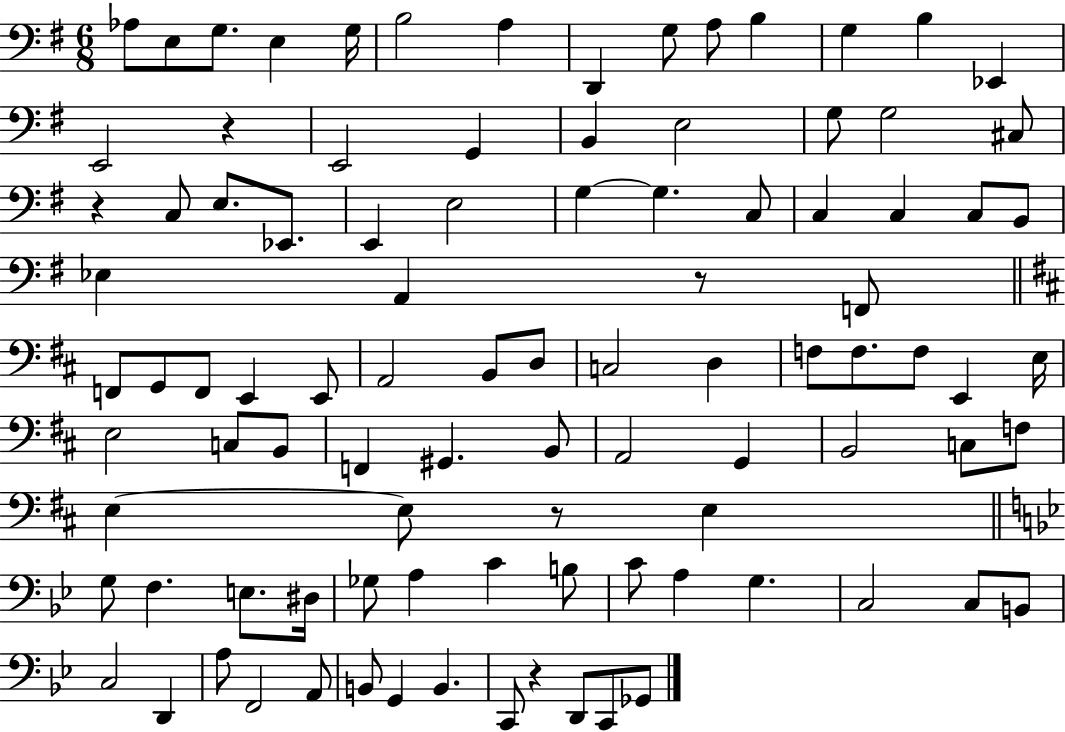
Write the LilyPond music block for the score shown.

{
  \clef bass
  \numericTimeSignature
  \time 6/8
  \key g \major
  aes8 e8 g8. e4 g16 | b2 a4 | d,4 g8 a8 b4 | g4 b4 ees,4 | \break e,2 r4 | e,2 g,4 | b,4 e2 | g8 g2 cis8 | \break r4 c8 e8. ees,8. | e,4 e2 | g4~ g4. c8 | c4 c4 c8 b,8 | \break ees4 a,4 r8 f,8 | \bar "||" \break \key b \minor f,8 g,8 f,8 e,4 e,8 | a,2 b,8 d8 | c2 d4 | f8 f8. f8 e,4 e16 | \break e2 c8 b,8 | f,4 gis,4. b,8 | a,2 g,4 | b,2 c8 f8 | \break e4~ e8 r8 e4 | \bar "||" \break \key g \minor g8 f4. e8. dis16 | ges8 a4 c'4 b8 | c'8 a4 g4. | c2 c8 b,8 | \break c2 d,4 | a8 f,2 a,8 | b,8 g,4 b,4. | c,8 r4 d,8 c,8 ges,8 | \break \bar "|."
}